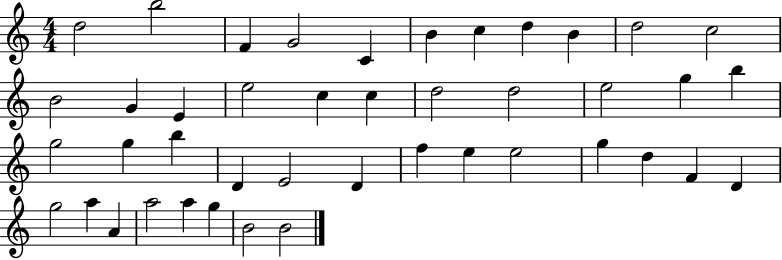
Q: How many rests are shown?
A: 0